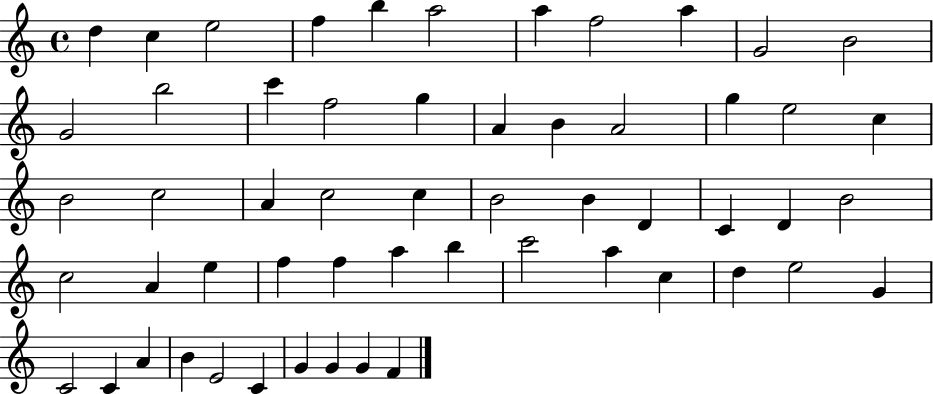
X:1
T:
M:C
L:1/8
K:C
d2 c2 e4 | f2 b2 a4 | a2 f4 a2 | G4 B4 |
G4 b4 | c'2 f4 g2 | A2 B2 A4 | g2 e4 c2 |
B4 c4 | A2 c4 c2 | B4 B2 D2 | C2 D2 B4 |
c4 A2 e2 | f2 f2 a2 b2 | c'4 a2 c2 | d2 e4 G2 |
C4 C2 A2 | B2 E4 C2 | G2 G2 G2 F2 |]